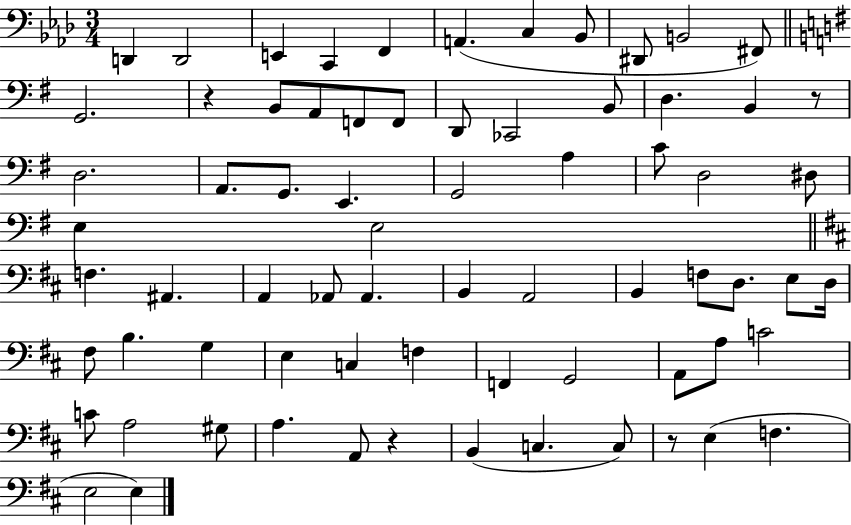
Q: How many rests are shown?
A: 4